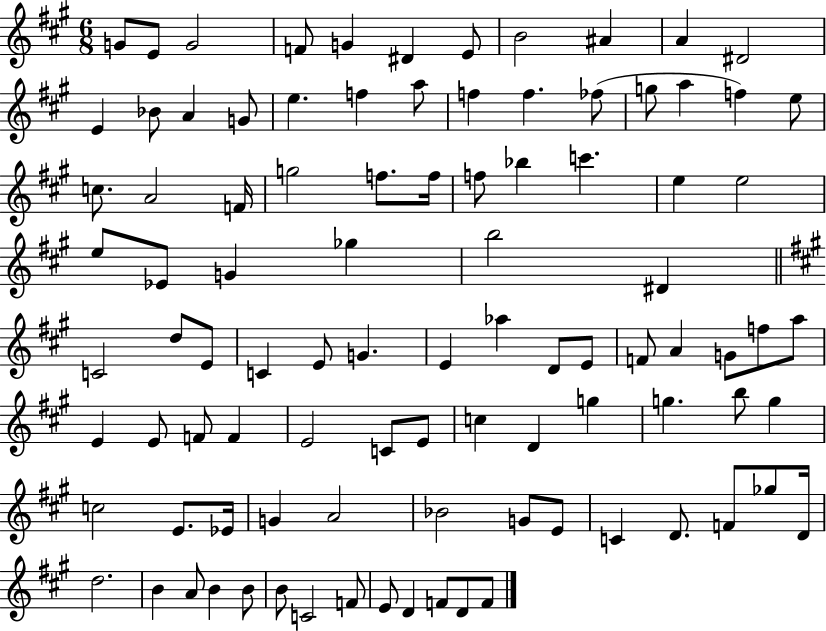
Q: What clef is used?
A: treble